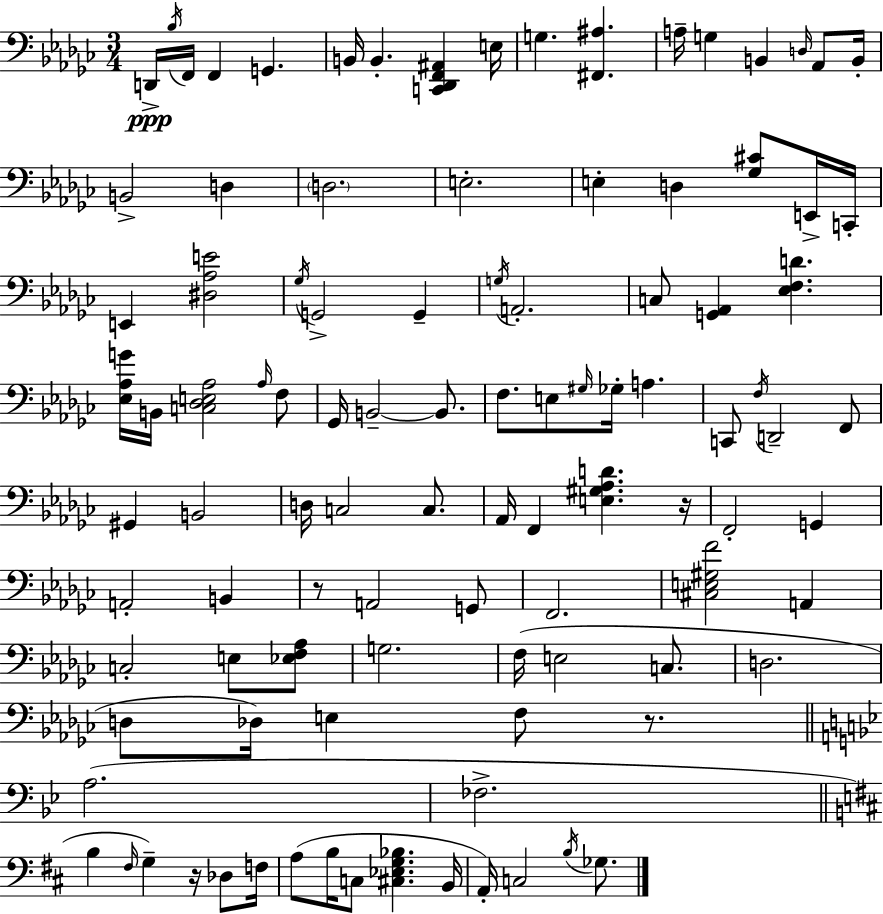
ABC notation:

X:1
T:
M:3/4
L:1/8
K:Ebm clef=bass
!ppp!!accent!=D,,/2 {/B,/2} F,,/2 F,,2 =G,,3 | =B,,/2 .=B,,3 [=C,,D,,F,,^A,,]2 =E,/2 | =G,3 [^F,,^A,]3 | !tenuto!=A,/2 =G,2 =B,,2 {=D,/2} _A,, .=B,,/2 |
!accent!=B,,4 =D,2 | =D,6 | .=E,6 | .=E,2 =D,2 [G,^C] !accent!=E,,/2 .=C,,/2 |
=E,,2 [^D,A,=E]4 | {/G,/2} !accent!=G,,4 !tenuto!=G,,2 | {/=G,/2} .=A,,6 | =C, [=G,,A,,]2 [E,F,=D]3 |
[E,A,=G]/2 =B,,/2 [=C,D,=E,A,]4 {A,/2} F, | G,,/2 !tenuto!=B,,4- =B,,3/2 | F,3/2 =E, {^G,/2} ._G,/2 =A,3 | =C,, {/F,/2} !tenuto!=D,,4 F,, |
^G,,2 =B,,4 | =D,/2 =C,4 =C,3/2 | A,,/2 F,,2 [=E,^G,A,=D]3 z/2 | .F,,4 =G,,2 |
.=A,,4 =B,,2 | z =A,,4 =G,, | F,,6 | [^C,=E,^G,F]4 =A,,2 |
.=C,4 =E, [_E,F,A,] | =G,6 | (F,/2 =E,4 =C,3/2 | =D,6 |
=D, _D,/2) =E,2 F, z3/2 ||
K:Bb clef=bass
(A,6 | !accent!_F,6 ||
K:D clef=bass
B,2 {F,/2} !tenuto!G,2) z/2 _D, =F,/2 | (A, B,/2 =C, [^C,_E,G,_B,]3 =B,,/2 | .A,,/2) =C,4 {/B,/2} _G,3/2 |]